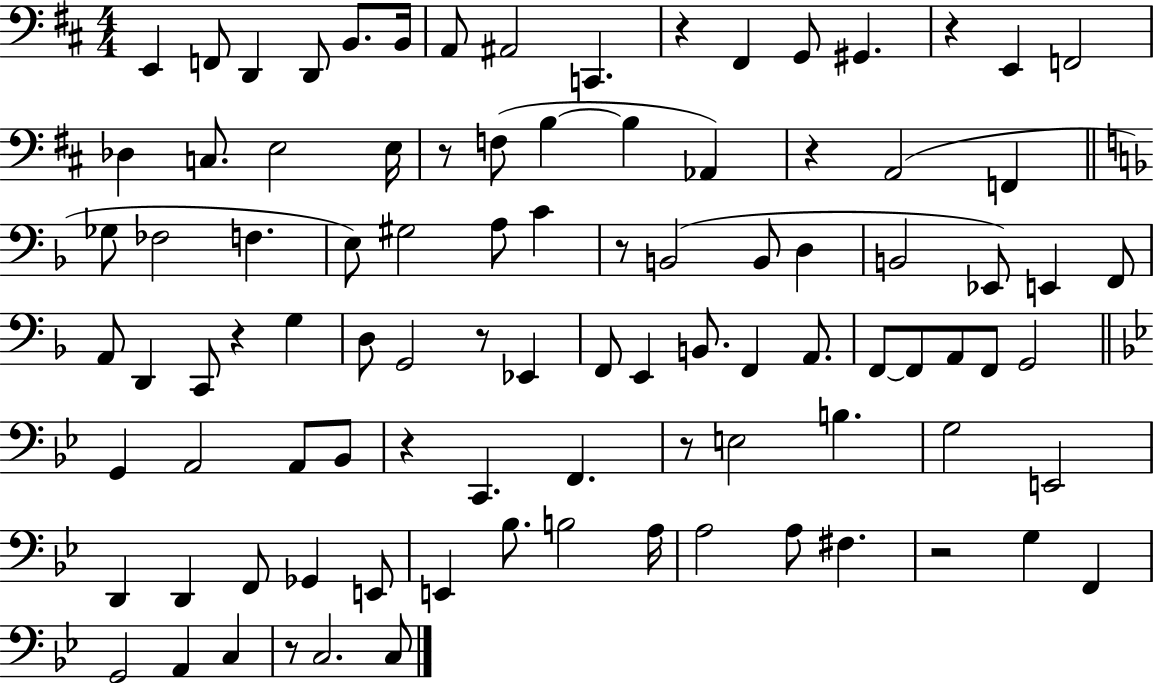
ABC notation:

X:1
T:
M:4/4
L:1/8
K:D clef=bass
E,,2 =F,, D,,2 D,, B,,3/2 B,,/2 | A,, ^A,,4 =C,,3 | z2 F,,2 G,, ^G,,3 | z2 E,,2 =F,,4 |
_D,2 =C,3/2 E,4 E,/2 | z (=F, B,2- B,2 _A,,2) | z2 (A,,4 =F,,2 ||
K:Dm clef=bass
_G, _F,4 =F,3 | E,) ^G,4 A, C2 | z (=B,,4 =B,, D,2 | =B,,4 _E,,) =E,,2 F,, |
A,, D,,2 C,, z2 G,2 | D, G,,4 z _E,,2 | F,, E,,2 =B,,3/2 F,,2 A,,3/2 | F,,- F,, A,, F,, G,,4 ||
K:Bb clef=bass
G,,2 A,,4 A,, B,, | z2 C,,3 F,,3 | z =E,4 =B,3 | G,4 =E,,4 |
D,,2 D,,2 F,, _G,,2 =E,, | =E,,2 B,3/2 =B,4 A,/2 | A,4 A, ^F,3 | z4 G,2 F,,2 |
G,,4 A,,2 C,2 | z C,6 C, |]